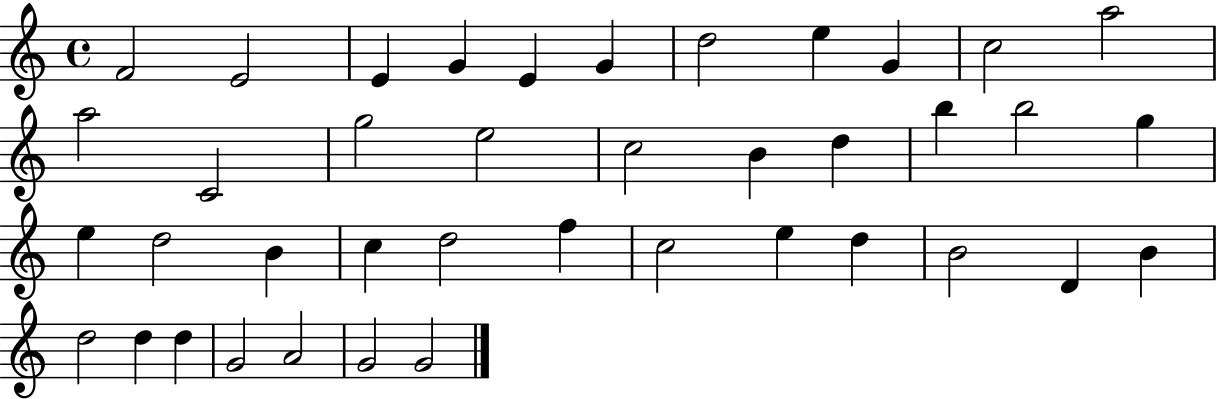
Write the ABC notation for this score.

X:1
T:
M:C
L:1/8
K:C
F4 E4 | E2 G2 E2 G2 | d4 e2 G2 | c4 a4 |
a4 C4 | g4 e4 | c4 B2 d2 | b2 b4 g2 |
e2 d4 B2 | c2 d4 f2 | c4 e2 d2 | B4 D2 B2 |
d4 d2 d2 | G4 A4 | G4 G4 |]